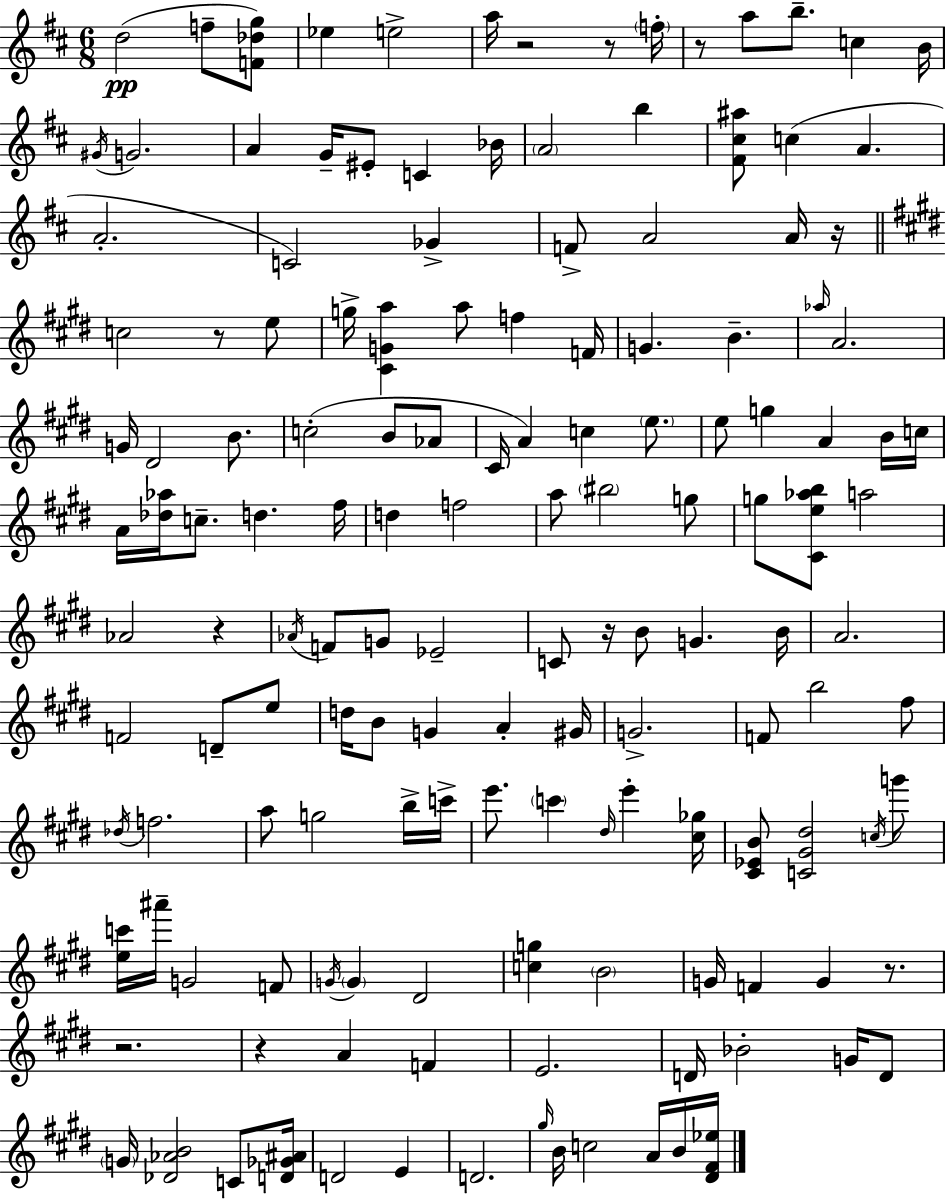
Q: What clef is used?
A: treble